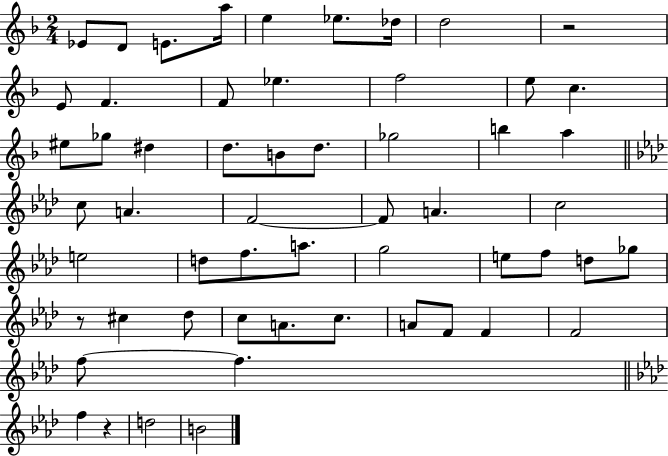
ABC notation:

X:1
T:
M:2/4
L:1/8
K:F
_E D =E3/2 a/2 | e2 _e3/2 _d/2 | d4 | z4 |
E F3 | F _e3 | f4 | e c3 |
^e _g ^d2 | d3/2 =B d3/2 | _g4 | =b2 a2 ||
K:Fm
c =A3 | F4- | F =A3 | c4 |
=e4 | =d f3/2 =a3/2 | g4 | =e f =d _g |
z ^c2 d | c =A3/2 c3/2 | =A F F2 | F4 |
f- f3 ||
K:Ab
f2 z2 | =d4 | =B4 |]